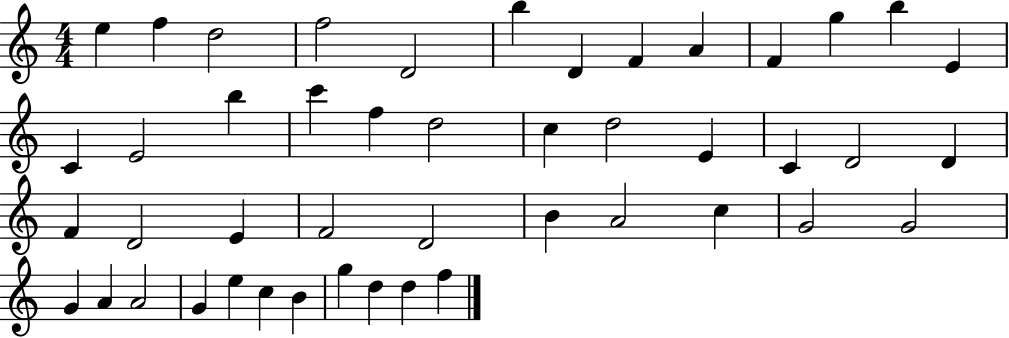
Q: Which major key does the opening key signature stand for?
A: C major